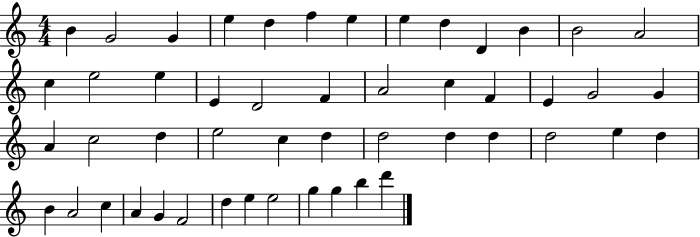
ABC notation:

X:1
T:
M:4/4
L:1/8
K:C
B2 G4 G2 | e2 d2 f2 e2 | e2 d2 D2 B2 | B4 A4 |
c2 e4 e2 | E2 D4 F2 | A4 c2 F2 | E2 G4 G2 |
A2 c4 d2 | e4 c2 d2 | d4 d2 d2 | d4 e2 d2 |
B2 A4 c2 | A2 G2 F4 | d2 e2 e4 | g2 g2 b2 d'2 |]